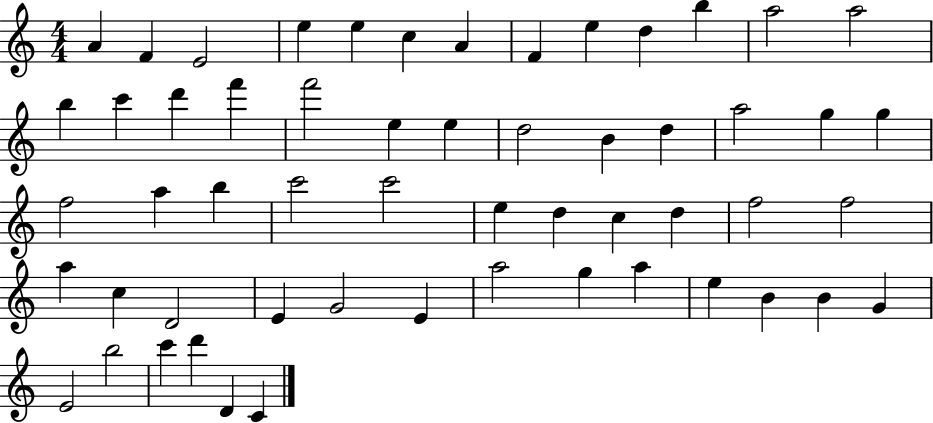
{
  \clef treble
  \numericTimeSignature
  \time 4/4
  \key c \major
  a'4 f'4 e'2 | e''4 e''4 c''4 a'4 | f'4 e''4 d''4 b''4 | a''2 a''2 | \break b''4 c'''4 d'''4 f'''4 | f'''2 e''4 e''4 | d''2 b'4 d''4 | a''2 g''4 g''4 | \break f''2 a''4 b''4 | c'''2 c'''2 | e''4 d''4 c''4 d''4 | f''2 f''2 | \break a''4 c''4 d'2 | e'4 g'2 e'4 | a''2 g''4 a''4 | e''4 b'4 b'4 g'4 | \break e'2 b''2 | c'''4 d'''4 d'4 c'4 | \bar "|."
}